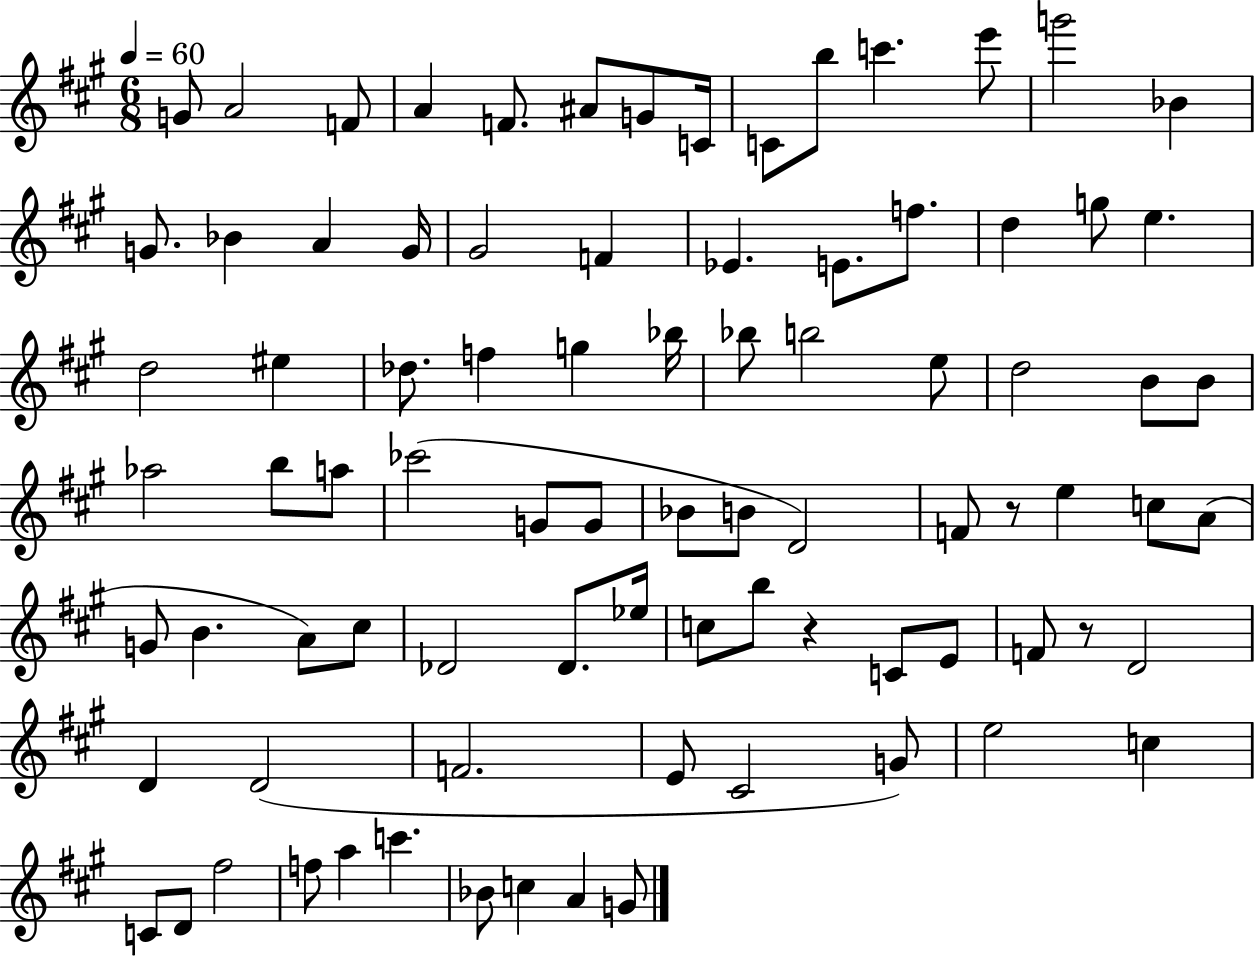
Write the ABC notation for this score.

X:1
T:
M:6/8
L:1/8
Q:1/4=60
K:A
=G A4 =F | A2 =F3/2 ^A =G =C/2 | =C b =c'3 e' | =g'4 _B2 |
=G3/2 _B2 A2 =G/2 | G4 =F2 | _E3 =E3/2 =f3/2 | d2 =g e3 |
d4 ^e2 | _d3/2 =f2 =g2 _b/2 | _b =b4 e | d4 B B |
_a4 b =a | (_c'4 =G =G | _B =B D4) | =F z e2 =c (A |
=G B3 A) c | _D4 _D3/2 _e/2 | =c b z2 =C E | =F z D4 |
D2 (D4 | =F6 | E C4 =G) | e4 =c2 |
=C D f4 | =f a2 =c'3 | _B =c2 A2 =G |]